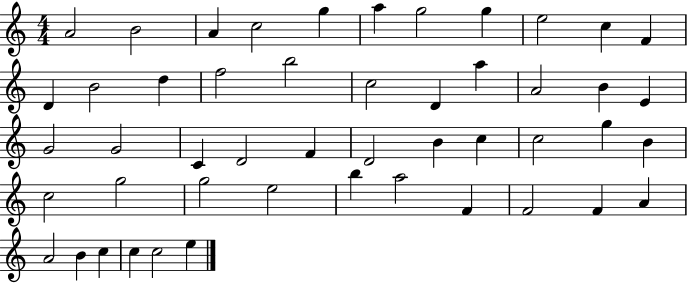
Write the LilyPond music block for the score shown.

{
  \clef treble
  \numericTimeSignature
  \time 4/4
  \key c \major
  a'2 b'2 | a'4 c''2 g''4 | a''4 g''2 g''4 | e''2 c''4 f'4 | \break d'4 b'2 d''4 | f''2 b''2 | c''2 d'4 a''4 | a'2 b'4 e'4 | \break g'2 g'2 | c'4 d'2 f'4 | d'2 b'4 c''4 | c''2 g''4 b'4 | \break c''2 g''2 | g''2 e''2 | b''4 a''2 f'4 | f'2 f'4 a'4 | \break a'2 b'4 c''4 | c''4 c''2 e''4 | \bar "|."
}